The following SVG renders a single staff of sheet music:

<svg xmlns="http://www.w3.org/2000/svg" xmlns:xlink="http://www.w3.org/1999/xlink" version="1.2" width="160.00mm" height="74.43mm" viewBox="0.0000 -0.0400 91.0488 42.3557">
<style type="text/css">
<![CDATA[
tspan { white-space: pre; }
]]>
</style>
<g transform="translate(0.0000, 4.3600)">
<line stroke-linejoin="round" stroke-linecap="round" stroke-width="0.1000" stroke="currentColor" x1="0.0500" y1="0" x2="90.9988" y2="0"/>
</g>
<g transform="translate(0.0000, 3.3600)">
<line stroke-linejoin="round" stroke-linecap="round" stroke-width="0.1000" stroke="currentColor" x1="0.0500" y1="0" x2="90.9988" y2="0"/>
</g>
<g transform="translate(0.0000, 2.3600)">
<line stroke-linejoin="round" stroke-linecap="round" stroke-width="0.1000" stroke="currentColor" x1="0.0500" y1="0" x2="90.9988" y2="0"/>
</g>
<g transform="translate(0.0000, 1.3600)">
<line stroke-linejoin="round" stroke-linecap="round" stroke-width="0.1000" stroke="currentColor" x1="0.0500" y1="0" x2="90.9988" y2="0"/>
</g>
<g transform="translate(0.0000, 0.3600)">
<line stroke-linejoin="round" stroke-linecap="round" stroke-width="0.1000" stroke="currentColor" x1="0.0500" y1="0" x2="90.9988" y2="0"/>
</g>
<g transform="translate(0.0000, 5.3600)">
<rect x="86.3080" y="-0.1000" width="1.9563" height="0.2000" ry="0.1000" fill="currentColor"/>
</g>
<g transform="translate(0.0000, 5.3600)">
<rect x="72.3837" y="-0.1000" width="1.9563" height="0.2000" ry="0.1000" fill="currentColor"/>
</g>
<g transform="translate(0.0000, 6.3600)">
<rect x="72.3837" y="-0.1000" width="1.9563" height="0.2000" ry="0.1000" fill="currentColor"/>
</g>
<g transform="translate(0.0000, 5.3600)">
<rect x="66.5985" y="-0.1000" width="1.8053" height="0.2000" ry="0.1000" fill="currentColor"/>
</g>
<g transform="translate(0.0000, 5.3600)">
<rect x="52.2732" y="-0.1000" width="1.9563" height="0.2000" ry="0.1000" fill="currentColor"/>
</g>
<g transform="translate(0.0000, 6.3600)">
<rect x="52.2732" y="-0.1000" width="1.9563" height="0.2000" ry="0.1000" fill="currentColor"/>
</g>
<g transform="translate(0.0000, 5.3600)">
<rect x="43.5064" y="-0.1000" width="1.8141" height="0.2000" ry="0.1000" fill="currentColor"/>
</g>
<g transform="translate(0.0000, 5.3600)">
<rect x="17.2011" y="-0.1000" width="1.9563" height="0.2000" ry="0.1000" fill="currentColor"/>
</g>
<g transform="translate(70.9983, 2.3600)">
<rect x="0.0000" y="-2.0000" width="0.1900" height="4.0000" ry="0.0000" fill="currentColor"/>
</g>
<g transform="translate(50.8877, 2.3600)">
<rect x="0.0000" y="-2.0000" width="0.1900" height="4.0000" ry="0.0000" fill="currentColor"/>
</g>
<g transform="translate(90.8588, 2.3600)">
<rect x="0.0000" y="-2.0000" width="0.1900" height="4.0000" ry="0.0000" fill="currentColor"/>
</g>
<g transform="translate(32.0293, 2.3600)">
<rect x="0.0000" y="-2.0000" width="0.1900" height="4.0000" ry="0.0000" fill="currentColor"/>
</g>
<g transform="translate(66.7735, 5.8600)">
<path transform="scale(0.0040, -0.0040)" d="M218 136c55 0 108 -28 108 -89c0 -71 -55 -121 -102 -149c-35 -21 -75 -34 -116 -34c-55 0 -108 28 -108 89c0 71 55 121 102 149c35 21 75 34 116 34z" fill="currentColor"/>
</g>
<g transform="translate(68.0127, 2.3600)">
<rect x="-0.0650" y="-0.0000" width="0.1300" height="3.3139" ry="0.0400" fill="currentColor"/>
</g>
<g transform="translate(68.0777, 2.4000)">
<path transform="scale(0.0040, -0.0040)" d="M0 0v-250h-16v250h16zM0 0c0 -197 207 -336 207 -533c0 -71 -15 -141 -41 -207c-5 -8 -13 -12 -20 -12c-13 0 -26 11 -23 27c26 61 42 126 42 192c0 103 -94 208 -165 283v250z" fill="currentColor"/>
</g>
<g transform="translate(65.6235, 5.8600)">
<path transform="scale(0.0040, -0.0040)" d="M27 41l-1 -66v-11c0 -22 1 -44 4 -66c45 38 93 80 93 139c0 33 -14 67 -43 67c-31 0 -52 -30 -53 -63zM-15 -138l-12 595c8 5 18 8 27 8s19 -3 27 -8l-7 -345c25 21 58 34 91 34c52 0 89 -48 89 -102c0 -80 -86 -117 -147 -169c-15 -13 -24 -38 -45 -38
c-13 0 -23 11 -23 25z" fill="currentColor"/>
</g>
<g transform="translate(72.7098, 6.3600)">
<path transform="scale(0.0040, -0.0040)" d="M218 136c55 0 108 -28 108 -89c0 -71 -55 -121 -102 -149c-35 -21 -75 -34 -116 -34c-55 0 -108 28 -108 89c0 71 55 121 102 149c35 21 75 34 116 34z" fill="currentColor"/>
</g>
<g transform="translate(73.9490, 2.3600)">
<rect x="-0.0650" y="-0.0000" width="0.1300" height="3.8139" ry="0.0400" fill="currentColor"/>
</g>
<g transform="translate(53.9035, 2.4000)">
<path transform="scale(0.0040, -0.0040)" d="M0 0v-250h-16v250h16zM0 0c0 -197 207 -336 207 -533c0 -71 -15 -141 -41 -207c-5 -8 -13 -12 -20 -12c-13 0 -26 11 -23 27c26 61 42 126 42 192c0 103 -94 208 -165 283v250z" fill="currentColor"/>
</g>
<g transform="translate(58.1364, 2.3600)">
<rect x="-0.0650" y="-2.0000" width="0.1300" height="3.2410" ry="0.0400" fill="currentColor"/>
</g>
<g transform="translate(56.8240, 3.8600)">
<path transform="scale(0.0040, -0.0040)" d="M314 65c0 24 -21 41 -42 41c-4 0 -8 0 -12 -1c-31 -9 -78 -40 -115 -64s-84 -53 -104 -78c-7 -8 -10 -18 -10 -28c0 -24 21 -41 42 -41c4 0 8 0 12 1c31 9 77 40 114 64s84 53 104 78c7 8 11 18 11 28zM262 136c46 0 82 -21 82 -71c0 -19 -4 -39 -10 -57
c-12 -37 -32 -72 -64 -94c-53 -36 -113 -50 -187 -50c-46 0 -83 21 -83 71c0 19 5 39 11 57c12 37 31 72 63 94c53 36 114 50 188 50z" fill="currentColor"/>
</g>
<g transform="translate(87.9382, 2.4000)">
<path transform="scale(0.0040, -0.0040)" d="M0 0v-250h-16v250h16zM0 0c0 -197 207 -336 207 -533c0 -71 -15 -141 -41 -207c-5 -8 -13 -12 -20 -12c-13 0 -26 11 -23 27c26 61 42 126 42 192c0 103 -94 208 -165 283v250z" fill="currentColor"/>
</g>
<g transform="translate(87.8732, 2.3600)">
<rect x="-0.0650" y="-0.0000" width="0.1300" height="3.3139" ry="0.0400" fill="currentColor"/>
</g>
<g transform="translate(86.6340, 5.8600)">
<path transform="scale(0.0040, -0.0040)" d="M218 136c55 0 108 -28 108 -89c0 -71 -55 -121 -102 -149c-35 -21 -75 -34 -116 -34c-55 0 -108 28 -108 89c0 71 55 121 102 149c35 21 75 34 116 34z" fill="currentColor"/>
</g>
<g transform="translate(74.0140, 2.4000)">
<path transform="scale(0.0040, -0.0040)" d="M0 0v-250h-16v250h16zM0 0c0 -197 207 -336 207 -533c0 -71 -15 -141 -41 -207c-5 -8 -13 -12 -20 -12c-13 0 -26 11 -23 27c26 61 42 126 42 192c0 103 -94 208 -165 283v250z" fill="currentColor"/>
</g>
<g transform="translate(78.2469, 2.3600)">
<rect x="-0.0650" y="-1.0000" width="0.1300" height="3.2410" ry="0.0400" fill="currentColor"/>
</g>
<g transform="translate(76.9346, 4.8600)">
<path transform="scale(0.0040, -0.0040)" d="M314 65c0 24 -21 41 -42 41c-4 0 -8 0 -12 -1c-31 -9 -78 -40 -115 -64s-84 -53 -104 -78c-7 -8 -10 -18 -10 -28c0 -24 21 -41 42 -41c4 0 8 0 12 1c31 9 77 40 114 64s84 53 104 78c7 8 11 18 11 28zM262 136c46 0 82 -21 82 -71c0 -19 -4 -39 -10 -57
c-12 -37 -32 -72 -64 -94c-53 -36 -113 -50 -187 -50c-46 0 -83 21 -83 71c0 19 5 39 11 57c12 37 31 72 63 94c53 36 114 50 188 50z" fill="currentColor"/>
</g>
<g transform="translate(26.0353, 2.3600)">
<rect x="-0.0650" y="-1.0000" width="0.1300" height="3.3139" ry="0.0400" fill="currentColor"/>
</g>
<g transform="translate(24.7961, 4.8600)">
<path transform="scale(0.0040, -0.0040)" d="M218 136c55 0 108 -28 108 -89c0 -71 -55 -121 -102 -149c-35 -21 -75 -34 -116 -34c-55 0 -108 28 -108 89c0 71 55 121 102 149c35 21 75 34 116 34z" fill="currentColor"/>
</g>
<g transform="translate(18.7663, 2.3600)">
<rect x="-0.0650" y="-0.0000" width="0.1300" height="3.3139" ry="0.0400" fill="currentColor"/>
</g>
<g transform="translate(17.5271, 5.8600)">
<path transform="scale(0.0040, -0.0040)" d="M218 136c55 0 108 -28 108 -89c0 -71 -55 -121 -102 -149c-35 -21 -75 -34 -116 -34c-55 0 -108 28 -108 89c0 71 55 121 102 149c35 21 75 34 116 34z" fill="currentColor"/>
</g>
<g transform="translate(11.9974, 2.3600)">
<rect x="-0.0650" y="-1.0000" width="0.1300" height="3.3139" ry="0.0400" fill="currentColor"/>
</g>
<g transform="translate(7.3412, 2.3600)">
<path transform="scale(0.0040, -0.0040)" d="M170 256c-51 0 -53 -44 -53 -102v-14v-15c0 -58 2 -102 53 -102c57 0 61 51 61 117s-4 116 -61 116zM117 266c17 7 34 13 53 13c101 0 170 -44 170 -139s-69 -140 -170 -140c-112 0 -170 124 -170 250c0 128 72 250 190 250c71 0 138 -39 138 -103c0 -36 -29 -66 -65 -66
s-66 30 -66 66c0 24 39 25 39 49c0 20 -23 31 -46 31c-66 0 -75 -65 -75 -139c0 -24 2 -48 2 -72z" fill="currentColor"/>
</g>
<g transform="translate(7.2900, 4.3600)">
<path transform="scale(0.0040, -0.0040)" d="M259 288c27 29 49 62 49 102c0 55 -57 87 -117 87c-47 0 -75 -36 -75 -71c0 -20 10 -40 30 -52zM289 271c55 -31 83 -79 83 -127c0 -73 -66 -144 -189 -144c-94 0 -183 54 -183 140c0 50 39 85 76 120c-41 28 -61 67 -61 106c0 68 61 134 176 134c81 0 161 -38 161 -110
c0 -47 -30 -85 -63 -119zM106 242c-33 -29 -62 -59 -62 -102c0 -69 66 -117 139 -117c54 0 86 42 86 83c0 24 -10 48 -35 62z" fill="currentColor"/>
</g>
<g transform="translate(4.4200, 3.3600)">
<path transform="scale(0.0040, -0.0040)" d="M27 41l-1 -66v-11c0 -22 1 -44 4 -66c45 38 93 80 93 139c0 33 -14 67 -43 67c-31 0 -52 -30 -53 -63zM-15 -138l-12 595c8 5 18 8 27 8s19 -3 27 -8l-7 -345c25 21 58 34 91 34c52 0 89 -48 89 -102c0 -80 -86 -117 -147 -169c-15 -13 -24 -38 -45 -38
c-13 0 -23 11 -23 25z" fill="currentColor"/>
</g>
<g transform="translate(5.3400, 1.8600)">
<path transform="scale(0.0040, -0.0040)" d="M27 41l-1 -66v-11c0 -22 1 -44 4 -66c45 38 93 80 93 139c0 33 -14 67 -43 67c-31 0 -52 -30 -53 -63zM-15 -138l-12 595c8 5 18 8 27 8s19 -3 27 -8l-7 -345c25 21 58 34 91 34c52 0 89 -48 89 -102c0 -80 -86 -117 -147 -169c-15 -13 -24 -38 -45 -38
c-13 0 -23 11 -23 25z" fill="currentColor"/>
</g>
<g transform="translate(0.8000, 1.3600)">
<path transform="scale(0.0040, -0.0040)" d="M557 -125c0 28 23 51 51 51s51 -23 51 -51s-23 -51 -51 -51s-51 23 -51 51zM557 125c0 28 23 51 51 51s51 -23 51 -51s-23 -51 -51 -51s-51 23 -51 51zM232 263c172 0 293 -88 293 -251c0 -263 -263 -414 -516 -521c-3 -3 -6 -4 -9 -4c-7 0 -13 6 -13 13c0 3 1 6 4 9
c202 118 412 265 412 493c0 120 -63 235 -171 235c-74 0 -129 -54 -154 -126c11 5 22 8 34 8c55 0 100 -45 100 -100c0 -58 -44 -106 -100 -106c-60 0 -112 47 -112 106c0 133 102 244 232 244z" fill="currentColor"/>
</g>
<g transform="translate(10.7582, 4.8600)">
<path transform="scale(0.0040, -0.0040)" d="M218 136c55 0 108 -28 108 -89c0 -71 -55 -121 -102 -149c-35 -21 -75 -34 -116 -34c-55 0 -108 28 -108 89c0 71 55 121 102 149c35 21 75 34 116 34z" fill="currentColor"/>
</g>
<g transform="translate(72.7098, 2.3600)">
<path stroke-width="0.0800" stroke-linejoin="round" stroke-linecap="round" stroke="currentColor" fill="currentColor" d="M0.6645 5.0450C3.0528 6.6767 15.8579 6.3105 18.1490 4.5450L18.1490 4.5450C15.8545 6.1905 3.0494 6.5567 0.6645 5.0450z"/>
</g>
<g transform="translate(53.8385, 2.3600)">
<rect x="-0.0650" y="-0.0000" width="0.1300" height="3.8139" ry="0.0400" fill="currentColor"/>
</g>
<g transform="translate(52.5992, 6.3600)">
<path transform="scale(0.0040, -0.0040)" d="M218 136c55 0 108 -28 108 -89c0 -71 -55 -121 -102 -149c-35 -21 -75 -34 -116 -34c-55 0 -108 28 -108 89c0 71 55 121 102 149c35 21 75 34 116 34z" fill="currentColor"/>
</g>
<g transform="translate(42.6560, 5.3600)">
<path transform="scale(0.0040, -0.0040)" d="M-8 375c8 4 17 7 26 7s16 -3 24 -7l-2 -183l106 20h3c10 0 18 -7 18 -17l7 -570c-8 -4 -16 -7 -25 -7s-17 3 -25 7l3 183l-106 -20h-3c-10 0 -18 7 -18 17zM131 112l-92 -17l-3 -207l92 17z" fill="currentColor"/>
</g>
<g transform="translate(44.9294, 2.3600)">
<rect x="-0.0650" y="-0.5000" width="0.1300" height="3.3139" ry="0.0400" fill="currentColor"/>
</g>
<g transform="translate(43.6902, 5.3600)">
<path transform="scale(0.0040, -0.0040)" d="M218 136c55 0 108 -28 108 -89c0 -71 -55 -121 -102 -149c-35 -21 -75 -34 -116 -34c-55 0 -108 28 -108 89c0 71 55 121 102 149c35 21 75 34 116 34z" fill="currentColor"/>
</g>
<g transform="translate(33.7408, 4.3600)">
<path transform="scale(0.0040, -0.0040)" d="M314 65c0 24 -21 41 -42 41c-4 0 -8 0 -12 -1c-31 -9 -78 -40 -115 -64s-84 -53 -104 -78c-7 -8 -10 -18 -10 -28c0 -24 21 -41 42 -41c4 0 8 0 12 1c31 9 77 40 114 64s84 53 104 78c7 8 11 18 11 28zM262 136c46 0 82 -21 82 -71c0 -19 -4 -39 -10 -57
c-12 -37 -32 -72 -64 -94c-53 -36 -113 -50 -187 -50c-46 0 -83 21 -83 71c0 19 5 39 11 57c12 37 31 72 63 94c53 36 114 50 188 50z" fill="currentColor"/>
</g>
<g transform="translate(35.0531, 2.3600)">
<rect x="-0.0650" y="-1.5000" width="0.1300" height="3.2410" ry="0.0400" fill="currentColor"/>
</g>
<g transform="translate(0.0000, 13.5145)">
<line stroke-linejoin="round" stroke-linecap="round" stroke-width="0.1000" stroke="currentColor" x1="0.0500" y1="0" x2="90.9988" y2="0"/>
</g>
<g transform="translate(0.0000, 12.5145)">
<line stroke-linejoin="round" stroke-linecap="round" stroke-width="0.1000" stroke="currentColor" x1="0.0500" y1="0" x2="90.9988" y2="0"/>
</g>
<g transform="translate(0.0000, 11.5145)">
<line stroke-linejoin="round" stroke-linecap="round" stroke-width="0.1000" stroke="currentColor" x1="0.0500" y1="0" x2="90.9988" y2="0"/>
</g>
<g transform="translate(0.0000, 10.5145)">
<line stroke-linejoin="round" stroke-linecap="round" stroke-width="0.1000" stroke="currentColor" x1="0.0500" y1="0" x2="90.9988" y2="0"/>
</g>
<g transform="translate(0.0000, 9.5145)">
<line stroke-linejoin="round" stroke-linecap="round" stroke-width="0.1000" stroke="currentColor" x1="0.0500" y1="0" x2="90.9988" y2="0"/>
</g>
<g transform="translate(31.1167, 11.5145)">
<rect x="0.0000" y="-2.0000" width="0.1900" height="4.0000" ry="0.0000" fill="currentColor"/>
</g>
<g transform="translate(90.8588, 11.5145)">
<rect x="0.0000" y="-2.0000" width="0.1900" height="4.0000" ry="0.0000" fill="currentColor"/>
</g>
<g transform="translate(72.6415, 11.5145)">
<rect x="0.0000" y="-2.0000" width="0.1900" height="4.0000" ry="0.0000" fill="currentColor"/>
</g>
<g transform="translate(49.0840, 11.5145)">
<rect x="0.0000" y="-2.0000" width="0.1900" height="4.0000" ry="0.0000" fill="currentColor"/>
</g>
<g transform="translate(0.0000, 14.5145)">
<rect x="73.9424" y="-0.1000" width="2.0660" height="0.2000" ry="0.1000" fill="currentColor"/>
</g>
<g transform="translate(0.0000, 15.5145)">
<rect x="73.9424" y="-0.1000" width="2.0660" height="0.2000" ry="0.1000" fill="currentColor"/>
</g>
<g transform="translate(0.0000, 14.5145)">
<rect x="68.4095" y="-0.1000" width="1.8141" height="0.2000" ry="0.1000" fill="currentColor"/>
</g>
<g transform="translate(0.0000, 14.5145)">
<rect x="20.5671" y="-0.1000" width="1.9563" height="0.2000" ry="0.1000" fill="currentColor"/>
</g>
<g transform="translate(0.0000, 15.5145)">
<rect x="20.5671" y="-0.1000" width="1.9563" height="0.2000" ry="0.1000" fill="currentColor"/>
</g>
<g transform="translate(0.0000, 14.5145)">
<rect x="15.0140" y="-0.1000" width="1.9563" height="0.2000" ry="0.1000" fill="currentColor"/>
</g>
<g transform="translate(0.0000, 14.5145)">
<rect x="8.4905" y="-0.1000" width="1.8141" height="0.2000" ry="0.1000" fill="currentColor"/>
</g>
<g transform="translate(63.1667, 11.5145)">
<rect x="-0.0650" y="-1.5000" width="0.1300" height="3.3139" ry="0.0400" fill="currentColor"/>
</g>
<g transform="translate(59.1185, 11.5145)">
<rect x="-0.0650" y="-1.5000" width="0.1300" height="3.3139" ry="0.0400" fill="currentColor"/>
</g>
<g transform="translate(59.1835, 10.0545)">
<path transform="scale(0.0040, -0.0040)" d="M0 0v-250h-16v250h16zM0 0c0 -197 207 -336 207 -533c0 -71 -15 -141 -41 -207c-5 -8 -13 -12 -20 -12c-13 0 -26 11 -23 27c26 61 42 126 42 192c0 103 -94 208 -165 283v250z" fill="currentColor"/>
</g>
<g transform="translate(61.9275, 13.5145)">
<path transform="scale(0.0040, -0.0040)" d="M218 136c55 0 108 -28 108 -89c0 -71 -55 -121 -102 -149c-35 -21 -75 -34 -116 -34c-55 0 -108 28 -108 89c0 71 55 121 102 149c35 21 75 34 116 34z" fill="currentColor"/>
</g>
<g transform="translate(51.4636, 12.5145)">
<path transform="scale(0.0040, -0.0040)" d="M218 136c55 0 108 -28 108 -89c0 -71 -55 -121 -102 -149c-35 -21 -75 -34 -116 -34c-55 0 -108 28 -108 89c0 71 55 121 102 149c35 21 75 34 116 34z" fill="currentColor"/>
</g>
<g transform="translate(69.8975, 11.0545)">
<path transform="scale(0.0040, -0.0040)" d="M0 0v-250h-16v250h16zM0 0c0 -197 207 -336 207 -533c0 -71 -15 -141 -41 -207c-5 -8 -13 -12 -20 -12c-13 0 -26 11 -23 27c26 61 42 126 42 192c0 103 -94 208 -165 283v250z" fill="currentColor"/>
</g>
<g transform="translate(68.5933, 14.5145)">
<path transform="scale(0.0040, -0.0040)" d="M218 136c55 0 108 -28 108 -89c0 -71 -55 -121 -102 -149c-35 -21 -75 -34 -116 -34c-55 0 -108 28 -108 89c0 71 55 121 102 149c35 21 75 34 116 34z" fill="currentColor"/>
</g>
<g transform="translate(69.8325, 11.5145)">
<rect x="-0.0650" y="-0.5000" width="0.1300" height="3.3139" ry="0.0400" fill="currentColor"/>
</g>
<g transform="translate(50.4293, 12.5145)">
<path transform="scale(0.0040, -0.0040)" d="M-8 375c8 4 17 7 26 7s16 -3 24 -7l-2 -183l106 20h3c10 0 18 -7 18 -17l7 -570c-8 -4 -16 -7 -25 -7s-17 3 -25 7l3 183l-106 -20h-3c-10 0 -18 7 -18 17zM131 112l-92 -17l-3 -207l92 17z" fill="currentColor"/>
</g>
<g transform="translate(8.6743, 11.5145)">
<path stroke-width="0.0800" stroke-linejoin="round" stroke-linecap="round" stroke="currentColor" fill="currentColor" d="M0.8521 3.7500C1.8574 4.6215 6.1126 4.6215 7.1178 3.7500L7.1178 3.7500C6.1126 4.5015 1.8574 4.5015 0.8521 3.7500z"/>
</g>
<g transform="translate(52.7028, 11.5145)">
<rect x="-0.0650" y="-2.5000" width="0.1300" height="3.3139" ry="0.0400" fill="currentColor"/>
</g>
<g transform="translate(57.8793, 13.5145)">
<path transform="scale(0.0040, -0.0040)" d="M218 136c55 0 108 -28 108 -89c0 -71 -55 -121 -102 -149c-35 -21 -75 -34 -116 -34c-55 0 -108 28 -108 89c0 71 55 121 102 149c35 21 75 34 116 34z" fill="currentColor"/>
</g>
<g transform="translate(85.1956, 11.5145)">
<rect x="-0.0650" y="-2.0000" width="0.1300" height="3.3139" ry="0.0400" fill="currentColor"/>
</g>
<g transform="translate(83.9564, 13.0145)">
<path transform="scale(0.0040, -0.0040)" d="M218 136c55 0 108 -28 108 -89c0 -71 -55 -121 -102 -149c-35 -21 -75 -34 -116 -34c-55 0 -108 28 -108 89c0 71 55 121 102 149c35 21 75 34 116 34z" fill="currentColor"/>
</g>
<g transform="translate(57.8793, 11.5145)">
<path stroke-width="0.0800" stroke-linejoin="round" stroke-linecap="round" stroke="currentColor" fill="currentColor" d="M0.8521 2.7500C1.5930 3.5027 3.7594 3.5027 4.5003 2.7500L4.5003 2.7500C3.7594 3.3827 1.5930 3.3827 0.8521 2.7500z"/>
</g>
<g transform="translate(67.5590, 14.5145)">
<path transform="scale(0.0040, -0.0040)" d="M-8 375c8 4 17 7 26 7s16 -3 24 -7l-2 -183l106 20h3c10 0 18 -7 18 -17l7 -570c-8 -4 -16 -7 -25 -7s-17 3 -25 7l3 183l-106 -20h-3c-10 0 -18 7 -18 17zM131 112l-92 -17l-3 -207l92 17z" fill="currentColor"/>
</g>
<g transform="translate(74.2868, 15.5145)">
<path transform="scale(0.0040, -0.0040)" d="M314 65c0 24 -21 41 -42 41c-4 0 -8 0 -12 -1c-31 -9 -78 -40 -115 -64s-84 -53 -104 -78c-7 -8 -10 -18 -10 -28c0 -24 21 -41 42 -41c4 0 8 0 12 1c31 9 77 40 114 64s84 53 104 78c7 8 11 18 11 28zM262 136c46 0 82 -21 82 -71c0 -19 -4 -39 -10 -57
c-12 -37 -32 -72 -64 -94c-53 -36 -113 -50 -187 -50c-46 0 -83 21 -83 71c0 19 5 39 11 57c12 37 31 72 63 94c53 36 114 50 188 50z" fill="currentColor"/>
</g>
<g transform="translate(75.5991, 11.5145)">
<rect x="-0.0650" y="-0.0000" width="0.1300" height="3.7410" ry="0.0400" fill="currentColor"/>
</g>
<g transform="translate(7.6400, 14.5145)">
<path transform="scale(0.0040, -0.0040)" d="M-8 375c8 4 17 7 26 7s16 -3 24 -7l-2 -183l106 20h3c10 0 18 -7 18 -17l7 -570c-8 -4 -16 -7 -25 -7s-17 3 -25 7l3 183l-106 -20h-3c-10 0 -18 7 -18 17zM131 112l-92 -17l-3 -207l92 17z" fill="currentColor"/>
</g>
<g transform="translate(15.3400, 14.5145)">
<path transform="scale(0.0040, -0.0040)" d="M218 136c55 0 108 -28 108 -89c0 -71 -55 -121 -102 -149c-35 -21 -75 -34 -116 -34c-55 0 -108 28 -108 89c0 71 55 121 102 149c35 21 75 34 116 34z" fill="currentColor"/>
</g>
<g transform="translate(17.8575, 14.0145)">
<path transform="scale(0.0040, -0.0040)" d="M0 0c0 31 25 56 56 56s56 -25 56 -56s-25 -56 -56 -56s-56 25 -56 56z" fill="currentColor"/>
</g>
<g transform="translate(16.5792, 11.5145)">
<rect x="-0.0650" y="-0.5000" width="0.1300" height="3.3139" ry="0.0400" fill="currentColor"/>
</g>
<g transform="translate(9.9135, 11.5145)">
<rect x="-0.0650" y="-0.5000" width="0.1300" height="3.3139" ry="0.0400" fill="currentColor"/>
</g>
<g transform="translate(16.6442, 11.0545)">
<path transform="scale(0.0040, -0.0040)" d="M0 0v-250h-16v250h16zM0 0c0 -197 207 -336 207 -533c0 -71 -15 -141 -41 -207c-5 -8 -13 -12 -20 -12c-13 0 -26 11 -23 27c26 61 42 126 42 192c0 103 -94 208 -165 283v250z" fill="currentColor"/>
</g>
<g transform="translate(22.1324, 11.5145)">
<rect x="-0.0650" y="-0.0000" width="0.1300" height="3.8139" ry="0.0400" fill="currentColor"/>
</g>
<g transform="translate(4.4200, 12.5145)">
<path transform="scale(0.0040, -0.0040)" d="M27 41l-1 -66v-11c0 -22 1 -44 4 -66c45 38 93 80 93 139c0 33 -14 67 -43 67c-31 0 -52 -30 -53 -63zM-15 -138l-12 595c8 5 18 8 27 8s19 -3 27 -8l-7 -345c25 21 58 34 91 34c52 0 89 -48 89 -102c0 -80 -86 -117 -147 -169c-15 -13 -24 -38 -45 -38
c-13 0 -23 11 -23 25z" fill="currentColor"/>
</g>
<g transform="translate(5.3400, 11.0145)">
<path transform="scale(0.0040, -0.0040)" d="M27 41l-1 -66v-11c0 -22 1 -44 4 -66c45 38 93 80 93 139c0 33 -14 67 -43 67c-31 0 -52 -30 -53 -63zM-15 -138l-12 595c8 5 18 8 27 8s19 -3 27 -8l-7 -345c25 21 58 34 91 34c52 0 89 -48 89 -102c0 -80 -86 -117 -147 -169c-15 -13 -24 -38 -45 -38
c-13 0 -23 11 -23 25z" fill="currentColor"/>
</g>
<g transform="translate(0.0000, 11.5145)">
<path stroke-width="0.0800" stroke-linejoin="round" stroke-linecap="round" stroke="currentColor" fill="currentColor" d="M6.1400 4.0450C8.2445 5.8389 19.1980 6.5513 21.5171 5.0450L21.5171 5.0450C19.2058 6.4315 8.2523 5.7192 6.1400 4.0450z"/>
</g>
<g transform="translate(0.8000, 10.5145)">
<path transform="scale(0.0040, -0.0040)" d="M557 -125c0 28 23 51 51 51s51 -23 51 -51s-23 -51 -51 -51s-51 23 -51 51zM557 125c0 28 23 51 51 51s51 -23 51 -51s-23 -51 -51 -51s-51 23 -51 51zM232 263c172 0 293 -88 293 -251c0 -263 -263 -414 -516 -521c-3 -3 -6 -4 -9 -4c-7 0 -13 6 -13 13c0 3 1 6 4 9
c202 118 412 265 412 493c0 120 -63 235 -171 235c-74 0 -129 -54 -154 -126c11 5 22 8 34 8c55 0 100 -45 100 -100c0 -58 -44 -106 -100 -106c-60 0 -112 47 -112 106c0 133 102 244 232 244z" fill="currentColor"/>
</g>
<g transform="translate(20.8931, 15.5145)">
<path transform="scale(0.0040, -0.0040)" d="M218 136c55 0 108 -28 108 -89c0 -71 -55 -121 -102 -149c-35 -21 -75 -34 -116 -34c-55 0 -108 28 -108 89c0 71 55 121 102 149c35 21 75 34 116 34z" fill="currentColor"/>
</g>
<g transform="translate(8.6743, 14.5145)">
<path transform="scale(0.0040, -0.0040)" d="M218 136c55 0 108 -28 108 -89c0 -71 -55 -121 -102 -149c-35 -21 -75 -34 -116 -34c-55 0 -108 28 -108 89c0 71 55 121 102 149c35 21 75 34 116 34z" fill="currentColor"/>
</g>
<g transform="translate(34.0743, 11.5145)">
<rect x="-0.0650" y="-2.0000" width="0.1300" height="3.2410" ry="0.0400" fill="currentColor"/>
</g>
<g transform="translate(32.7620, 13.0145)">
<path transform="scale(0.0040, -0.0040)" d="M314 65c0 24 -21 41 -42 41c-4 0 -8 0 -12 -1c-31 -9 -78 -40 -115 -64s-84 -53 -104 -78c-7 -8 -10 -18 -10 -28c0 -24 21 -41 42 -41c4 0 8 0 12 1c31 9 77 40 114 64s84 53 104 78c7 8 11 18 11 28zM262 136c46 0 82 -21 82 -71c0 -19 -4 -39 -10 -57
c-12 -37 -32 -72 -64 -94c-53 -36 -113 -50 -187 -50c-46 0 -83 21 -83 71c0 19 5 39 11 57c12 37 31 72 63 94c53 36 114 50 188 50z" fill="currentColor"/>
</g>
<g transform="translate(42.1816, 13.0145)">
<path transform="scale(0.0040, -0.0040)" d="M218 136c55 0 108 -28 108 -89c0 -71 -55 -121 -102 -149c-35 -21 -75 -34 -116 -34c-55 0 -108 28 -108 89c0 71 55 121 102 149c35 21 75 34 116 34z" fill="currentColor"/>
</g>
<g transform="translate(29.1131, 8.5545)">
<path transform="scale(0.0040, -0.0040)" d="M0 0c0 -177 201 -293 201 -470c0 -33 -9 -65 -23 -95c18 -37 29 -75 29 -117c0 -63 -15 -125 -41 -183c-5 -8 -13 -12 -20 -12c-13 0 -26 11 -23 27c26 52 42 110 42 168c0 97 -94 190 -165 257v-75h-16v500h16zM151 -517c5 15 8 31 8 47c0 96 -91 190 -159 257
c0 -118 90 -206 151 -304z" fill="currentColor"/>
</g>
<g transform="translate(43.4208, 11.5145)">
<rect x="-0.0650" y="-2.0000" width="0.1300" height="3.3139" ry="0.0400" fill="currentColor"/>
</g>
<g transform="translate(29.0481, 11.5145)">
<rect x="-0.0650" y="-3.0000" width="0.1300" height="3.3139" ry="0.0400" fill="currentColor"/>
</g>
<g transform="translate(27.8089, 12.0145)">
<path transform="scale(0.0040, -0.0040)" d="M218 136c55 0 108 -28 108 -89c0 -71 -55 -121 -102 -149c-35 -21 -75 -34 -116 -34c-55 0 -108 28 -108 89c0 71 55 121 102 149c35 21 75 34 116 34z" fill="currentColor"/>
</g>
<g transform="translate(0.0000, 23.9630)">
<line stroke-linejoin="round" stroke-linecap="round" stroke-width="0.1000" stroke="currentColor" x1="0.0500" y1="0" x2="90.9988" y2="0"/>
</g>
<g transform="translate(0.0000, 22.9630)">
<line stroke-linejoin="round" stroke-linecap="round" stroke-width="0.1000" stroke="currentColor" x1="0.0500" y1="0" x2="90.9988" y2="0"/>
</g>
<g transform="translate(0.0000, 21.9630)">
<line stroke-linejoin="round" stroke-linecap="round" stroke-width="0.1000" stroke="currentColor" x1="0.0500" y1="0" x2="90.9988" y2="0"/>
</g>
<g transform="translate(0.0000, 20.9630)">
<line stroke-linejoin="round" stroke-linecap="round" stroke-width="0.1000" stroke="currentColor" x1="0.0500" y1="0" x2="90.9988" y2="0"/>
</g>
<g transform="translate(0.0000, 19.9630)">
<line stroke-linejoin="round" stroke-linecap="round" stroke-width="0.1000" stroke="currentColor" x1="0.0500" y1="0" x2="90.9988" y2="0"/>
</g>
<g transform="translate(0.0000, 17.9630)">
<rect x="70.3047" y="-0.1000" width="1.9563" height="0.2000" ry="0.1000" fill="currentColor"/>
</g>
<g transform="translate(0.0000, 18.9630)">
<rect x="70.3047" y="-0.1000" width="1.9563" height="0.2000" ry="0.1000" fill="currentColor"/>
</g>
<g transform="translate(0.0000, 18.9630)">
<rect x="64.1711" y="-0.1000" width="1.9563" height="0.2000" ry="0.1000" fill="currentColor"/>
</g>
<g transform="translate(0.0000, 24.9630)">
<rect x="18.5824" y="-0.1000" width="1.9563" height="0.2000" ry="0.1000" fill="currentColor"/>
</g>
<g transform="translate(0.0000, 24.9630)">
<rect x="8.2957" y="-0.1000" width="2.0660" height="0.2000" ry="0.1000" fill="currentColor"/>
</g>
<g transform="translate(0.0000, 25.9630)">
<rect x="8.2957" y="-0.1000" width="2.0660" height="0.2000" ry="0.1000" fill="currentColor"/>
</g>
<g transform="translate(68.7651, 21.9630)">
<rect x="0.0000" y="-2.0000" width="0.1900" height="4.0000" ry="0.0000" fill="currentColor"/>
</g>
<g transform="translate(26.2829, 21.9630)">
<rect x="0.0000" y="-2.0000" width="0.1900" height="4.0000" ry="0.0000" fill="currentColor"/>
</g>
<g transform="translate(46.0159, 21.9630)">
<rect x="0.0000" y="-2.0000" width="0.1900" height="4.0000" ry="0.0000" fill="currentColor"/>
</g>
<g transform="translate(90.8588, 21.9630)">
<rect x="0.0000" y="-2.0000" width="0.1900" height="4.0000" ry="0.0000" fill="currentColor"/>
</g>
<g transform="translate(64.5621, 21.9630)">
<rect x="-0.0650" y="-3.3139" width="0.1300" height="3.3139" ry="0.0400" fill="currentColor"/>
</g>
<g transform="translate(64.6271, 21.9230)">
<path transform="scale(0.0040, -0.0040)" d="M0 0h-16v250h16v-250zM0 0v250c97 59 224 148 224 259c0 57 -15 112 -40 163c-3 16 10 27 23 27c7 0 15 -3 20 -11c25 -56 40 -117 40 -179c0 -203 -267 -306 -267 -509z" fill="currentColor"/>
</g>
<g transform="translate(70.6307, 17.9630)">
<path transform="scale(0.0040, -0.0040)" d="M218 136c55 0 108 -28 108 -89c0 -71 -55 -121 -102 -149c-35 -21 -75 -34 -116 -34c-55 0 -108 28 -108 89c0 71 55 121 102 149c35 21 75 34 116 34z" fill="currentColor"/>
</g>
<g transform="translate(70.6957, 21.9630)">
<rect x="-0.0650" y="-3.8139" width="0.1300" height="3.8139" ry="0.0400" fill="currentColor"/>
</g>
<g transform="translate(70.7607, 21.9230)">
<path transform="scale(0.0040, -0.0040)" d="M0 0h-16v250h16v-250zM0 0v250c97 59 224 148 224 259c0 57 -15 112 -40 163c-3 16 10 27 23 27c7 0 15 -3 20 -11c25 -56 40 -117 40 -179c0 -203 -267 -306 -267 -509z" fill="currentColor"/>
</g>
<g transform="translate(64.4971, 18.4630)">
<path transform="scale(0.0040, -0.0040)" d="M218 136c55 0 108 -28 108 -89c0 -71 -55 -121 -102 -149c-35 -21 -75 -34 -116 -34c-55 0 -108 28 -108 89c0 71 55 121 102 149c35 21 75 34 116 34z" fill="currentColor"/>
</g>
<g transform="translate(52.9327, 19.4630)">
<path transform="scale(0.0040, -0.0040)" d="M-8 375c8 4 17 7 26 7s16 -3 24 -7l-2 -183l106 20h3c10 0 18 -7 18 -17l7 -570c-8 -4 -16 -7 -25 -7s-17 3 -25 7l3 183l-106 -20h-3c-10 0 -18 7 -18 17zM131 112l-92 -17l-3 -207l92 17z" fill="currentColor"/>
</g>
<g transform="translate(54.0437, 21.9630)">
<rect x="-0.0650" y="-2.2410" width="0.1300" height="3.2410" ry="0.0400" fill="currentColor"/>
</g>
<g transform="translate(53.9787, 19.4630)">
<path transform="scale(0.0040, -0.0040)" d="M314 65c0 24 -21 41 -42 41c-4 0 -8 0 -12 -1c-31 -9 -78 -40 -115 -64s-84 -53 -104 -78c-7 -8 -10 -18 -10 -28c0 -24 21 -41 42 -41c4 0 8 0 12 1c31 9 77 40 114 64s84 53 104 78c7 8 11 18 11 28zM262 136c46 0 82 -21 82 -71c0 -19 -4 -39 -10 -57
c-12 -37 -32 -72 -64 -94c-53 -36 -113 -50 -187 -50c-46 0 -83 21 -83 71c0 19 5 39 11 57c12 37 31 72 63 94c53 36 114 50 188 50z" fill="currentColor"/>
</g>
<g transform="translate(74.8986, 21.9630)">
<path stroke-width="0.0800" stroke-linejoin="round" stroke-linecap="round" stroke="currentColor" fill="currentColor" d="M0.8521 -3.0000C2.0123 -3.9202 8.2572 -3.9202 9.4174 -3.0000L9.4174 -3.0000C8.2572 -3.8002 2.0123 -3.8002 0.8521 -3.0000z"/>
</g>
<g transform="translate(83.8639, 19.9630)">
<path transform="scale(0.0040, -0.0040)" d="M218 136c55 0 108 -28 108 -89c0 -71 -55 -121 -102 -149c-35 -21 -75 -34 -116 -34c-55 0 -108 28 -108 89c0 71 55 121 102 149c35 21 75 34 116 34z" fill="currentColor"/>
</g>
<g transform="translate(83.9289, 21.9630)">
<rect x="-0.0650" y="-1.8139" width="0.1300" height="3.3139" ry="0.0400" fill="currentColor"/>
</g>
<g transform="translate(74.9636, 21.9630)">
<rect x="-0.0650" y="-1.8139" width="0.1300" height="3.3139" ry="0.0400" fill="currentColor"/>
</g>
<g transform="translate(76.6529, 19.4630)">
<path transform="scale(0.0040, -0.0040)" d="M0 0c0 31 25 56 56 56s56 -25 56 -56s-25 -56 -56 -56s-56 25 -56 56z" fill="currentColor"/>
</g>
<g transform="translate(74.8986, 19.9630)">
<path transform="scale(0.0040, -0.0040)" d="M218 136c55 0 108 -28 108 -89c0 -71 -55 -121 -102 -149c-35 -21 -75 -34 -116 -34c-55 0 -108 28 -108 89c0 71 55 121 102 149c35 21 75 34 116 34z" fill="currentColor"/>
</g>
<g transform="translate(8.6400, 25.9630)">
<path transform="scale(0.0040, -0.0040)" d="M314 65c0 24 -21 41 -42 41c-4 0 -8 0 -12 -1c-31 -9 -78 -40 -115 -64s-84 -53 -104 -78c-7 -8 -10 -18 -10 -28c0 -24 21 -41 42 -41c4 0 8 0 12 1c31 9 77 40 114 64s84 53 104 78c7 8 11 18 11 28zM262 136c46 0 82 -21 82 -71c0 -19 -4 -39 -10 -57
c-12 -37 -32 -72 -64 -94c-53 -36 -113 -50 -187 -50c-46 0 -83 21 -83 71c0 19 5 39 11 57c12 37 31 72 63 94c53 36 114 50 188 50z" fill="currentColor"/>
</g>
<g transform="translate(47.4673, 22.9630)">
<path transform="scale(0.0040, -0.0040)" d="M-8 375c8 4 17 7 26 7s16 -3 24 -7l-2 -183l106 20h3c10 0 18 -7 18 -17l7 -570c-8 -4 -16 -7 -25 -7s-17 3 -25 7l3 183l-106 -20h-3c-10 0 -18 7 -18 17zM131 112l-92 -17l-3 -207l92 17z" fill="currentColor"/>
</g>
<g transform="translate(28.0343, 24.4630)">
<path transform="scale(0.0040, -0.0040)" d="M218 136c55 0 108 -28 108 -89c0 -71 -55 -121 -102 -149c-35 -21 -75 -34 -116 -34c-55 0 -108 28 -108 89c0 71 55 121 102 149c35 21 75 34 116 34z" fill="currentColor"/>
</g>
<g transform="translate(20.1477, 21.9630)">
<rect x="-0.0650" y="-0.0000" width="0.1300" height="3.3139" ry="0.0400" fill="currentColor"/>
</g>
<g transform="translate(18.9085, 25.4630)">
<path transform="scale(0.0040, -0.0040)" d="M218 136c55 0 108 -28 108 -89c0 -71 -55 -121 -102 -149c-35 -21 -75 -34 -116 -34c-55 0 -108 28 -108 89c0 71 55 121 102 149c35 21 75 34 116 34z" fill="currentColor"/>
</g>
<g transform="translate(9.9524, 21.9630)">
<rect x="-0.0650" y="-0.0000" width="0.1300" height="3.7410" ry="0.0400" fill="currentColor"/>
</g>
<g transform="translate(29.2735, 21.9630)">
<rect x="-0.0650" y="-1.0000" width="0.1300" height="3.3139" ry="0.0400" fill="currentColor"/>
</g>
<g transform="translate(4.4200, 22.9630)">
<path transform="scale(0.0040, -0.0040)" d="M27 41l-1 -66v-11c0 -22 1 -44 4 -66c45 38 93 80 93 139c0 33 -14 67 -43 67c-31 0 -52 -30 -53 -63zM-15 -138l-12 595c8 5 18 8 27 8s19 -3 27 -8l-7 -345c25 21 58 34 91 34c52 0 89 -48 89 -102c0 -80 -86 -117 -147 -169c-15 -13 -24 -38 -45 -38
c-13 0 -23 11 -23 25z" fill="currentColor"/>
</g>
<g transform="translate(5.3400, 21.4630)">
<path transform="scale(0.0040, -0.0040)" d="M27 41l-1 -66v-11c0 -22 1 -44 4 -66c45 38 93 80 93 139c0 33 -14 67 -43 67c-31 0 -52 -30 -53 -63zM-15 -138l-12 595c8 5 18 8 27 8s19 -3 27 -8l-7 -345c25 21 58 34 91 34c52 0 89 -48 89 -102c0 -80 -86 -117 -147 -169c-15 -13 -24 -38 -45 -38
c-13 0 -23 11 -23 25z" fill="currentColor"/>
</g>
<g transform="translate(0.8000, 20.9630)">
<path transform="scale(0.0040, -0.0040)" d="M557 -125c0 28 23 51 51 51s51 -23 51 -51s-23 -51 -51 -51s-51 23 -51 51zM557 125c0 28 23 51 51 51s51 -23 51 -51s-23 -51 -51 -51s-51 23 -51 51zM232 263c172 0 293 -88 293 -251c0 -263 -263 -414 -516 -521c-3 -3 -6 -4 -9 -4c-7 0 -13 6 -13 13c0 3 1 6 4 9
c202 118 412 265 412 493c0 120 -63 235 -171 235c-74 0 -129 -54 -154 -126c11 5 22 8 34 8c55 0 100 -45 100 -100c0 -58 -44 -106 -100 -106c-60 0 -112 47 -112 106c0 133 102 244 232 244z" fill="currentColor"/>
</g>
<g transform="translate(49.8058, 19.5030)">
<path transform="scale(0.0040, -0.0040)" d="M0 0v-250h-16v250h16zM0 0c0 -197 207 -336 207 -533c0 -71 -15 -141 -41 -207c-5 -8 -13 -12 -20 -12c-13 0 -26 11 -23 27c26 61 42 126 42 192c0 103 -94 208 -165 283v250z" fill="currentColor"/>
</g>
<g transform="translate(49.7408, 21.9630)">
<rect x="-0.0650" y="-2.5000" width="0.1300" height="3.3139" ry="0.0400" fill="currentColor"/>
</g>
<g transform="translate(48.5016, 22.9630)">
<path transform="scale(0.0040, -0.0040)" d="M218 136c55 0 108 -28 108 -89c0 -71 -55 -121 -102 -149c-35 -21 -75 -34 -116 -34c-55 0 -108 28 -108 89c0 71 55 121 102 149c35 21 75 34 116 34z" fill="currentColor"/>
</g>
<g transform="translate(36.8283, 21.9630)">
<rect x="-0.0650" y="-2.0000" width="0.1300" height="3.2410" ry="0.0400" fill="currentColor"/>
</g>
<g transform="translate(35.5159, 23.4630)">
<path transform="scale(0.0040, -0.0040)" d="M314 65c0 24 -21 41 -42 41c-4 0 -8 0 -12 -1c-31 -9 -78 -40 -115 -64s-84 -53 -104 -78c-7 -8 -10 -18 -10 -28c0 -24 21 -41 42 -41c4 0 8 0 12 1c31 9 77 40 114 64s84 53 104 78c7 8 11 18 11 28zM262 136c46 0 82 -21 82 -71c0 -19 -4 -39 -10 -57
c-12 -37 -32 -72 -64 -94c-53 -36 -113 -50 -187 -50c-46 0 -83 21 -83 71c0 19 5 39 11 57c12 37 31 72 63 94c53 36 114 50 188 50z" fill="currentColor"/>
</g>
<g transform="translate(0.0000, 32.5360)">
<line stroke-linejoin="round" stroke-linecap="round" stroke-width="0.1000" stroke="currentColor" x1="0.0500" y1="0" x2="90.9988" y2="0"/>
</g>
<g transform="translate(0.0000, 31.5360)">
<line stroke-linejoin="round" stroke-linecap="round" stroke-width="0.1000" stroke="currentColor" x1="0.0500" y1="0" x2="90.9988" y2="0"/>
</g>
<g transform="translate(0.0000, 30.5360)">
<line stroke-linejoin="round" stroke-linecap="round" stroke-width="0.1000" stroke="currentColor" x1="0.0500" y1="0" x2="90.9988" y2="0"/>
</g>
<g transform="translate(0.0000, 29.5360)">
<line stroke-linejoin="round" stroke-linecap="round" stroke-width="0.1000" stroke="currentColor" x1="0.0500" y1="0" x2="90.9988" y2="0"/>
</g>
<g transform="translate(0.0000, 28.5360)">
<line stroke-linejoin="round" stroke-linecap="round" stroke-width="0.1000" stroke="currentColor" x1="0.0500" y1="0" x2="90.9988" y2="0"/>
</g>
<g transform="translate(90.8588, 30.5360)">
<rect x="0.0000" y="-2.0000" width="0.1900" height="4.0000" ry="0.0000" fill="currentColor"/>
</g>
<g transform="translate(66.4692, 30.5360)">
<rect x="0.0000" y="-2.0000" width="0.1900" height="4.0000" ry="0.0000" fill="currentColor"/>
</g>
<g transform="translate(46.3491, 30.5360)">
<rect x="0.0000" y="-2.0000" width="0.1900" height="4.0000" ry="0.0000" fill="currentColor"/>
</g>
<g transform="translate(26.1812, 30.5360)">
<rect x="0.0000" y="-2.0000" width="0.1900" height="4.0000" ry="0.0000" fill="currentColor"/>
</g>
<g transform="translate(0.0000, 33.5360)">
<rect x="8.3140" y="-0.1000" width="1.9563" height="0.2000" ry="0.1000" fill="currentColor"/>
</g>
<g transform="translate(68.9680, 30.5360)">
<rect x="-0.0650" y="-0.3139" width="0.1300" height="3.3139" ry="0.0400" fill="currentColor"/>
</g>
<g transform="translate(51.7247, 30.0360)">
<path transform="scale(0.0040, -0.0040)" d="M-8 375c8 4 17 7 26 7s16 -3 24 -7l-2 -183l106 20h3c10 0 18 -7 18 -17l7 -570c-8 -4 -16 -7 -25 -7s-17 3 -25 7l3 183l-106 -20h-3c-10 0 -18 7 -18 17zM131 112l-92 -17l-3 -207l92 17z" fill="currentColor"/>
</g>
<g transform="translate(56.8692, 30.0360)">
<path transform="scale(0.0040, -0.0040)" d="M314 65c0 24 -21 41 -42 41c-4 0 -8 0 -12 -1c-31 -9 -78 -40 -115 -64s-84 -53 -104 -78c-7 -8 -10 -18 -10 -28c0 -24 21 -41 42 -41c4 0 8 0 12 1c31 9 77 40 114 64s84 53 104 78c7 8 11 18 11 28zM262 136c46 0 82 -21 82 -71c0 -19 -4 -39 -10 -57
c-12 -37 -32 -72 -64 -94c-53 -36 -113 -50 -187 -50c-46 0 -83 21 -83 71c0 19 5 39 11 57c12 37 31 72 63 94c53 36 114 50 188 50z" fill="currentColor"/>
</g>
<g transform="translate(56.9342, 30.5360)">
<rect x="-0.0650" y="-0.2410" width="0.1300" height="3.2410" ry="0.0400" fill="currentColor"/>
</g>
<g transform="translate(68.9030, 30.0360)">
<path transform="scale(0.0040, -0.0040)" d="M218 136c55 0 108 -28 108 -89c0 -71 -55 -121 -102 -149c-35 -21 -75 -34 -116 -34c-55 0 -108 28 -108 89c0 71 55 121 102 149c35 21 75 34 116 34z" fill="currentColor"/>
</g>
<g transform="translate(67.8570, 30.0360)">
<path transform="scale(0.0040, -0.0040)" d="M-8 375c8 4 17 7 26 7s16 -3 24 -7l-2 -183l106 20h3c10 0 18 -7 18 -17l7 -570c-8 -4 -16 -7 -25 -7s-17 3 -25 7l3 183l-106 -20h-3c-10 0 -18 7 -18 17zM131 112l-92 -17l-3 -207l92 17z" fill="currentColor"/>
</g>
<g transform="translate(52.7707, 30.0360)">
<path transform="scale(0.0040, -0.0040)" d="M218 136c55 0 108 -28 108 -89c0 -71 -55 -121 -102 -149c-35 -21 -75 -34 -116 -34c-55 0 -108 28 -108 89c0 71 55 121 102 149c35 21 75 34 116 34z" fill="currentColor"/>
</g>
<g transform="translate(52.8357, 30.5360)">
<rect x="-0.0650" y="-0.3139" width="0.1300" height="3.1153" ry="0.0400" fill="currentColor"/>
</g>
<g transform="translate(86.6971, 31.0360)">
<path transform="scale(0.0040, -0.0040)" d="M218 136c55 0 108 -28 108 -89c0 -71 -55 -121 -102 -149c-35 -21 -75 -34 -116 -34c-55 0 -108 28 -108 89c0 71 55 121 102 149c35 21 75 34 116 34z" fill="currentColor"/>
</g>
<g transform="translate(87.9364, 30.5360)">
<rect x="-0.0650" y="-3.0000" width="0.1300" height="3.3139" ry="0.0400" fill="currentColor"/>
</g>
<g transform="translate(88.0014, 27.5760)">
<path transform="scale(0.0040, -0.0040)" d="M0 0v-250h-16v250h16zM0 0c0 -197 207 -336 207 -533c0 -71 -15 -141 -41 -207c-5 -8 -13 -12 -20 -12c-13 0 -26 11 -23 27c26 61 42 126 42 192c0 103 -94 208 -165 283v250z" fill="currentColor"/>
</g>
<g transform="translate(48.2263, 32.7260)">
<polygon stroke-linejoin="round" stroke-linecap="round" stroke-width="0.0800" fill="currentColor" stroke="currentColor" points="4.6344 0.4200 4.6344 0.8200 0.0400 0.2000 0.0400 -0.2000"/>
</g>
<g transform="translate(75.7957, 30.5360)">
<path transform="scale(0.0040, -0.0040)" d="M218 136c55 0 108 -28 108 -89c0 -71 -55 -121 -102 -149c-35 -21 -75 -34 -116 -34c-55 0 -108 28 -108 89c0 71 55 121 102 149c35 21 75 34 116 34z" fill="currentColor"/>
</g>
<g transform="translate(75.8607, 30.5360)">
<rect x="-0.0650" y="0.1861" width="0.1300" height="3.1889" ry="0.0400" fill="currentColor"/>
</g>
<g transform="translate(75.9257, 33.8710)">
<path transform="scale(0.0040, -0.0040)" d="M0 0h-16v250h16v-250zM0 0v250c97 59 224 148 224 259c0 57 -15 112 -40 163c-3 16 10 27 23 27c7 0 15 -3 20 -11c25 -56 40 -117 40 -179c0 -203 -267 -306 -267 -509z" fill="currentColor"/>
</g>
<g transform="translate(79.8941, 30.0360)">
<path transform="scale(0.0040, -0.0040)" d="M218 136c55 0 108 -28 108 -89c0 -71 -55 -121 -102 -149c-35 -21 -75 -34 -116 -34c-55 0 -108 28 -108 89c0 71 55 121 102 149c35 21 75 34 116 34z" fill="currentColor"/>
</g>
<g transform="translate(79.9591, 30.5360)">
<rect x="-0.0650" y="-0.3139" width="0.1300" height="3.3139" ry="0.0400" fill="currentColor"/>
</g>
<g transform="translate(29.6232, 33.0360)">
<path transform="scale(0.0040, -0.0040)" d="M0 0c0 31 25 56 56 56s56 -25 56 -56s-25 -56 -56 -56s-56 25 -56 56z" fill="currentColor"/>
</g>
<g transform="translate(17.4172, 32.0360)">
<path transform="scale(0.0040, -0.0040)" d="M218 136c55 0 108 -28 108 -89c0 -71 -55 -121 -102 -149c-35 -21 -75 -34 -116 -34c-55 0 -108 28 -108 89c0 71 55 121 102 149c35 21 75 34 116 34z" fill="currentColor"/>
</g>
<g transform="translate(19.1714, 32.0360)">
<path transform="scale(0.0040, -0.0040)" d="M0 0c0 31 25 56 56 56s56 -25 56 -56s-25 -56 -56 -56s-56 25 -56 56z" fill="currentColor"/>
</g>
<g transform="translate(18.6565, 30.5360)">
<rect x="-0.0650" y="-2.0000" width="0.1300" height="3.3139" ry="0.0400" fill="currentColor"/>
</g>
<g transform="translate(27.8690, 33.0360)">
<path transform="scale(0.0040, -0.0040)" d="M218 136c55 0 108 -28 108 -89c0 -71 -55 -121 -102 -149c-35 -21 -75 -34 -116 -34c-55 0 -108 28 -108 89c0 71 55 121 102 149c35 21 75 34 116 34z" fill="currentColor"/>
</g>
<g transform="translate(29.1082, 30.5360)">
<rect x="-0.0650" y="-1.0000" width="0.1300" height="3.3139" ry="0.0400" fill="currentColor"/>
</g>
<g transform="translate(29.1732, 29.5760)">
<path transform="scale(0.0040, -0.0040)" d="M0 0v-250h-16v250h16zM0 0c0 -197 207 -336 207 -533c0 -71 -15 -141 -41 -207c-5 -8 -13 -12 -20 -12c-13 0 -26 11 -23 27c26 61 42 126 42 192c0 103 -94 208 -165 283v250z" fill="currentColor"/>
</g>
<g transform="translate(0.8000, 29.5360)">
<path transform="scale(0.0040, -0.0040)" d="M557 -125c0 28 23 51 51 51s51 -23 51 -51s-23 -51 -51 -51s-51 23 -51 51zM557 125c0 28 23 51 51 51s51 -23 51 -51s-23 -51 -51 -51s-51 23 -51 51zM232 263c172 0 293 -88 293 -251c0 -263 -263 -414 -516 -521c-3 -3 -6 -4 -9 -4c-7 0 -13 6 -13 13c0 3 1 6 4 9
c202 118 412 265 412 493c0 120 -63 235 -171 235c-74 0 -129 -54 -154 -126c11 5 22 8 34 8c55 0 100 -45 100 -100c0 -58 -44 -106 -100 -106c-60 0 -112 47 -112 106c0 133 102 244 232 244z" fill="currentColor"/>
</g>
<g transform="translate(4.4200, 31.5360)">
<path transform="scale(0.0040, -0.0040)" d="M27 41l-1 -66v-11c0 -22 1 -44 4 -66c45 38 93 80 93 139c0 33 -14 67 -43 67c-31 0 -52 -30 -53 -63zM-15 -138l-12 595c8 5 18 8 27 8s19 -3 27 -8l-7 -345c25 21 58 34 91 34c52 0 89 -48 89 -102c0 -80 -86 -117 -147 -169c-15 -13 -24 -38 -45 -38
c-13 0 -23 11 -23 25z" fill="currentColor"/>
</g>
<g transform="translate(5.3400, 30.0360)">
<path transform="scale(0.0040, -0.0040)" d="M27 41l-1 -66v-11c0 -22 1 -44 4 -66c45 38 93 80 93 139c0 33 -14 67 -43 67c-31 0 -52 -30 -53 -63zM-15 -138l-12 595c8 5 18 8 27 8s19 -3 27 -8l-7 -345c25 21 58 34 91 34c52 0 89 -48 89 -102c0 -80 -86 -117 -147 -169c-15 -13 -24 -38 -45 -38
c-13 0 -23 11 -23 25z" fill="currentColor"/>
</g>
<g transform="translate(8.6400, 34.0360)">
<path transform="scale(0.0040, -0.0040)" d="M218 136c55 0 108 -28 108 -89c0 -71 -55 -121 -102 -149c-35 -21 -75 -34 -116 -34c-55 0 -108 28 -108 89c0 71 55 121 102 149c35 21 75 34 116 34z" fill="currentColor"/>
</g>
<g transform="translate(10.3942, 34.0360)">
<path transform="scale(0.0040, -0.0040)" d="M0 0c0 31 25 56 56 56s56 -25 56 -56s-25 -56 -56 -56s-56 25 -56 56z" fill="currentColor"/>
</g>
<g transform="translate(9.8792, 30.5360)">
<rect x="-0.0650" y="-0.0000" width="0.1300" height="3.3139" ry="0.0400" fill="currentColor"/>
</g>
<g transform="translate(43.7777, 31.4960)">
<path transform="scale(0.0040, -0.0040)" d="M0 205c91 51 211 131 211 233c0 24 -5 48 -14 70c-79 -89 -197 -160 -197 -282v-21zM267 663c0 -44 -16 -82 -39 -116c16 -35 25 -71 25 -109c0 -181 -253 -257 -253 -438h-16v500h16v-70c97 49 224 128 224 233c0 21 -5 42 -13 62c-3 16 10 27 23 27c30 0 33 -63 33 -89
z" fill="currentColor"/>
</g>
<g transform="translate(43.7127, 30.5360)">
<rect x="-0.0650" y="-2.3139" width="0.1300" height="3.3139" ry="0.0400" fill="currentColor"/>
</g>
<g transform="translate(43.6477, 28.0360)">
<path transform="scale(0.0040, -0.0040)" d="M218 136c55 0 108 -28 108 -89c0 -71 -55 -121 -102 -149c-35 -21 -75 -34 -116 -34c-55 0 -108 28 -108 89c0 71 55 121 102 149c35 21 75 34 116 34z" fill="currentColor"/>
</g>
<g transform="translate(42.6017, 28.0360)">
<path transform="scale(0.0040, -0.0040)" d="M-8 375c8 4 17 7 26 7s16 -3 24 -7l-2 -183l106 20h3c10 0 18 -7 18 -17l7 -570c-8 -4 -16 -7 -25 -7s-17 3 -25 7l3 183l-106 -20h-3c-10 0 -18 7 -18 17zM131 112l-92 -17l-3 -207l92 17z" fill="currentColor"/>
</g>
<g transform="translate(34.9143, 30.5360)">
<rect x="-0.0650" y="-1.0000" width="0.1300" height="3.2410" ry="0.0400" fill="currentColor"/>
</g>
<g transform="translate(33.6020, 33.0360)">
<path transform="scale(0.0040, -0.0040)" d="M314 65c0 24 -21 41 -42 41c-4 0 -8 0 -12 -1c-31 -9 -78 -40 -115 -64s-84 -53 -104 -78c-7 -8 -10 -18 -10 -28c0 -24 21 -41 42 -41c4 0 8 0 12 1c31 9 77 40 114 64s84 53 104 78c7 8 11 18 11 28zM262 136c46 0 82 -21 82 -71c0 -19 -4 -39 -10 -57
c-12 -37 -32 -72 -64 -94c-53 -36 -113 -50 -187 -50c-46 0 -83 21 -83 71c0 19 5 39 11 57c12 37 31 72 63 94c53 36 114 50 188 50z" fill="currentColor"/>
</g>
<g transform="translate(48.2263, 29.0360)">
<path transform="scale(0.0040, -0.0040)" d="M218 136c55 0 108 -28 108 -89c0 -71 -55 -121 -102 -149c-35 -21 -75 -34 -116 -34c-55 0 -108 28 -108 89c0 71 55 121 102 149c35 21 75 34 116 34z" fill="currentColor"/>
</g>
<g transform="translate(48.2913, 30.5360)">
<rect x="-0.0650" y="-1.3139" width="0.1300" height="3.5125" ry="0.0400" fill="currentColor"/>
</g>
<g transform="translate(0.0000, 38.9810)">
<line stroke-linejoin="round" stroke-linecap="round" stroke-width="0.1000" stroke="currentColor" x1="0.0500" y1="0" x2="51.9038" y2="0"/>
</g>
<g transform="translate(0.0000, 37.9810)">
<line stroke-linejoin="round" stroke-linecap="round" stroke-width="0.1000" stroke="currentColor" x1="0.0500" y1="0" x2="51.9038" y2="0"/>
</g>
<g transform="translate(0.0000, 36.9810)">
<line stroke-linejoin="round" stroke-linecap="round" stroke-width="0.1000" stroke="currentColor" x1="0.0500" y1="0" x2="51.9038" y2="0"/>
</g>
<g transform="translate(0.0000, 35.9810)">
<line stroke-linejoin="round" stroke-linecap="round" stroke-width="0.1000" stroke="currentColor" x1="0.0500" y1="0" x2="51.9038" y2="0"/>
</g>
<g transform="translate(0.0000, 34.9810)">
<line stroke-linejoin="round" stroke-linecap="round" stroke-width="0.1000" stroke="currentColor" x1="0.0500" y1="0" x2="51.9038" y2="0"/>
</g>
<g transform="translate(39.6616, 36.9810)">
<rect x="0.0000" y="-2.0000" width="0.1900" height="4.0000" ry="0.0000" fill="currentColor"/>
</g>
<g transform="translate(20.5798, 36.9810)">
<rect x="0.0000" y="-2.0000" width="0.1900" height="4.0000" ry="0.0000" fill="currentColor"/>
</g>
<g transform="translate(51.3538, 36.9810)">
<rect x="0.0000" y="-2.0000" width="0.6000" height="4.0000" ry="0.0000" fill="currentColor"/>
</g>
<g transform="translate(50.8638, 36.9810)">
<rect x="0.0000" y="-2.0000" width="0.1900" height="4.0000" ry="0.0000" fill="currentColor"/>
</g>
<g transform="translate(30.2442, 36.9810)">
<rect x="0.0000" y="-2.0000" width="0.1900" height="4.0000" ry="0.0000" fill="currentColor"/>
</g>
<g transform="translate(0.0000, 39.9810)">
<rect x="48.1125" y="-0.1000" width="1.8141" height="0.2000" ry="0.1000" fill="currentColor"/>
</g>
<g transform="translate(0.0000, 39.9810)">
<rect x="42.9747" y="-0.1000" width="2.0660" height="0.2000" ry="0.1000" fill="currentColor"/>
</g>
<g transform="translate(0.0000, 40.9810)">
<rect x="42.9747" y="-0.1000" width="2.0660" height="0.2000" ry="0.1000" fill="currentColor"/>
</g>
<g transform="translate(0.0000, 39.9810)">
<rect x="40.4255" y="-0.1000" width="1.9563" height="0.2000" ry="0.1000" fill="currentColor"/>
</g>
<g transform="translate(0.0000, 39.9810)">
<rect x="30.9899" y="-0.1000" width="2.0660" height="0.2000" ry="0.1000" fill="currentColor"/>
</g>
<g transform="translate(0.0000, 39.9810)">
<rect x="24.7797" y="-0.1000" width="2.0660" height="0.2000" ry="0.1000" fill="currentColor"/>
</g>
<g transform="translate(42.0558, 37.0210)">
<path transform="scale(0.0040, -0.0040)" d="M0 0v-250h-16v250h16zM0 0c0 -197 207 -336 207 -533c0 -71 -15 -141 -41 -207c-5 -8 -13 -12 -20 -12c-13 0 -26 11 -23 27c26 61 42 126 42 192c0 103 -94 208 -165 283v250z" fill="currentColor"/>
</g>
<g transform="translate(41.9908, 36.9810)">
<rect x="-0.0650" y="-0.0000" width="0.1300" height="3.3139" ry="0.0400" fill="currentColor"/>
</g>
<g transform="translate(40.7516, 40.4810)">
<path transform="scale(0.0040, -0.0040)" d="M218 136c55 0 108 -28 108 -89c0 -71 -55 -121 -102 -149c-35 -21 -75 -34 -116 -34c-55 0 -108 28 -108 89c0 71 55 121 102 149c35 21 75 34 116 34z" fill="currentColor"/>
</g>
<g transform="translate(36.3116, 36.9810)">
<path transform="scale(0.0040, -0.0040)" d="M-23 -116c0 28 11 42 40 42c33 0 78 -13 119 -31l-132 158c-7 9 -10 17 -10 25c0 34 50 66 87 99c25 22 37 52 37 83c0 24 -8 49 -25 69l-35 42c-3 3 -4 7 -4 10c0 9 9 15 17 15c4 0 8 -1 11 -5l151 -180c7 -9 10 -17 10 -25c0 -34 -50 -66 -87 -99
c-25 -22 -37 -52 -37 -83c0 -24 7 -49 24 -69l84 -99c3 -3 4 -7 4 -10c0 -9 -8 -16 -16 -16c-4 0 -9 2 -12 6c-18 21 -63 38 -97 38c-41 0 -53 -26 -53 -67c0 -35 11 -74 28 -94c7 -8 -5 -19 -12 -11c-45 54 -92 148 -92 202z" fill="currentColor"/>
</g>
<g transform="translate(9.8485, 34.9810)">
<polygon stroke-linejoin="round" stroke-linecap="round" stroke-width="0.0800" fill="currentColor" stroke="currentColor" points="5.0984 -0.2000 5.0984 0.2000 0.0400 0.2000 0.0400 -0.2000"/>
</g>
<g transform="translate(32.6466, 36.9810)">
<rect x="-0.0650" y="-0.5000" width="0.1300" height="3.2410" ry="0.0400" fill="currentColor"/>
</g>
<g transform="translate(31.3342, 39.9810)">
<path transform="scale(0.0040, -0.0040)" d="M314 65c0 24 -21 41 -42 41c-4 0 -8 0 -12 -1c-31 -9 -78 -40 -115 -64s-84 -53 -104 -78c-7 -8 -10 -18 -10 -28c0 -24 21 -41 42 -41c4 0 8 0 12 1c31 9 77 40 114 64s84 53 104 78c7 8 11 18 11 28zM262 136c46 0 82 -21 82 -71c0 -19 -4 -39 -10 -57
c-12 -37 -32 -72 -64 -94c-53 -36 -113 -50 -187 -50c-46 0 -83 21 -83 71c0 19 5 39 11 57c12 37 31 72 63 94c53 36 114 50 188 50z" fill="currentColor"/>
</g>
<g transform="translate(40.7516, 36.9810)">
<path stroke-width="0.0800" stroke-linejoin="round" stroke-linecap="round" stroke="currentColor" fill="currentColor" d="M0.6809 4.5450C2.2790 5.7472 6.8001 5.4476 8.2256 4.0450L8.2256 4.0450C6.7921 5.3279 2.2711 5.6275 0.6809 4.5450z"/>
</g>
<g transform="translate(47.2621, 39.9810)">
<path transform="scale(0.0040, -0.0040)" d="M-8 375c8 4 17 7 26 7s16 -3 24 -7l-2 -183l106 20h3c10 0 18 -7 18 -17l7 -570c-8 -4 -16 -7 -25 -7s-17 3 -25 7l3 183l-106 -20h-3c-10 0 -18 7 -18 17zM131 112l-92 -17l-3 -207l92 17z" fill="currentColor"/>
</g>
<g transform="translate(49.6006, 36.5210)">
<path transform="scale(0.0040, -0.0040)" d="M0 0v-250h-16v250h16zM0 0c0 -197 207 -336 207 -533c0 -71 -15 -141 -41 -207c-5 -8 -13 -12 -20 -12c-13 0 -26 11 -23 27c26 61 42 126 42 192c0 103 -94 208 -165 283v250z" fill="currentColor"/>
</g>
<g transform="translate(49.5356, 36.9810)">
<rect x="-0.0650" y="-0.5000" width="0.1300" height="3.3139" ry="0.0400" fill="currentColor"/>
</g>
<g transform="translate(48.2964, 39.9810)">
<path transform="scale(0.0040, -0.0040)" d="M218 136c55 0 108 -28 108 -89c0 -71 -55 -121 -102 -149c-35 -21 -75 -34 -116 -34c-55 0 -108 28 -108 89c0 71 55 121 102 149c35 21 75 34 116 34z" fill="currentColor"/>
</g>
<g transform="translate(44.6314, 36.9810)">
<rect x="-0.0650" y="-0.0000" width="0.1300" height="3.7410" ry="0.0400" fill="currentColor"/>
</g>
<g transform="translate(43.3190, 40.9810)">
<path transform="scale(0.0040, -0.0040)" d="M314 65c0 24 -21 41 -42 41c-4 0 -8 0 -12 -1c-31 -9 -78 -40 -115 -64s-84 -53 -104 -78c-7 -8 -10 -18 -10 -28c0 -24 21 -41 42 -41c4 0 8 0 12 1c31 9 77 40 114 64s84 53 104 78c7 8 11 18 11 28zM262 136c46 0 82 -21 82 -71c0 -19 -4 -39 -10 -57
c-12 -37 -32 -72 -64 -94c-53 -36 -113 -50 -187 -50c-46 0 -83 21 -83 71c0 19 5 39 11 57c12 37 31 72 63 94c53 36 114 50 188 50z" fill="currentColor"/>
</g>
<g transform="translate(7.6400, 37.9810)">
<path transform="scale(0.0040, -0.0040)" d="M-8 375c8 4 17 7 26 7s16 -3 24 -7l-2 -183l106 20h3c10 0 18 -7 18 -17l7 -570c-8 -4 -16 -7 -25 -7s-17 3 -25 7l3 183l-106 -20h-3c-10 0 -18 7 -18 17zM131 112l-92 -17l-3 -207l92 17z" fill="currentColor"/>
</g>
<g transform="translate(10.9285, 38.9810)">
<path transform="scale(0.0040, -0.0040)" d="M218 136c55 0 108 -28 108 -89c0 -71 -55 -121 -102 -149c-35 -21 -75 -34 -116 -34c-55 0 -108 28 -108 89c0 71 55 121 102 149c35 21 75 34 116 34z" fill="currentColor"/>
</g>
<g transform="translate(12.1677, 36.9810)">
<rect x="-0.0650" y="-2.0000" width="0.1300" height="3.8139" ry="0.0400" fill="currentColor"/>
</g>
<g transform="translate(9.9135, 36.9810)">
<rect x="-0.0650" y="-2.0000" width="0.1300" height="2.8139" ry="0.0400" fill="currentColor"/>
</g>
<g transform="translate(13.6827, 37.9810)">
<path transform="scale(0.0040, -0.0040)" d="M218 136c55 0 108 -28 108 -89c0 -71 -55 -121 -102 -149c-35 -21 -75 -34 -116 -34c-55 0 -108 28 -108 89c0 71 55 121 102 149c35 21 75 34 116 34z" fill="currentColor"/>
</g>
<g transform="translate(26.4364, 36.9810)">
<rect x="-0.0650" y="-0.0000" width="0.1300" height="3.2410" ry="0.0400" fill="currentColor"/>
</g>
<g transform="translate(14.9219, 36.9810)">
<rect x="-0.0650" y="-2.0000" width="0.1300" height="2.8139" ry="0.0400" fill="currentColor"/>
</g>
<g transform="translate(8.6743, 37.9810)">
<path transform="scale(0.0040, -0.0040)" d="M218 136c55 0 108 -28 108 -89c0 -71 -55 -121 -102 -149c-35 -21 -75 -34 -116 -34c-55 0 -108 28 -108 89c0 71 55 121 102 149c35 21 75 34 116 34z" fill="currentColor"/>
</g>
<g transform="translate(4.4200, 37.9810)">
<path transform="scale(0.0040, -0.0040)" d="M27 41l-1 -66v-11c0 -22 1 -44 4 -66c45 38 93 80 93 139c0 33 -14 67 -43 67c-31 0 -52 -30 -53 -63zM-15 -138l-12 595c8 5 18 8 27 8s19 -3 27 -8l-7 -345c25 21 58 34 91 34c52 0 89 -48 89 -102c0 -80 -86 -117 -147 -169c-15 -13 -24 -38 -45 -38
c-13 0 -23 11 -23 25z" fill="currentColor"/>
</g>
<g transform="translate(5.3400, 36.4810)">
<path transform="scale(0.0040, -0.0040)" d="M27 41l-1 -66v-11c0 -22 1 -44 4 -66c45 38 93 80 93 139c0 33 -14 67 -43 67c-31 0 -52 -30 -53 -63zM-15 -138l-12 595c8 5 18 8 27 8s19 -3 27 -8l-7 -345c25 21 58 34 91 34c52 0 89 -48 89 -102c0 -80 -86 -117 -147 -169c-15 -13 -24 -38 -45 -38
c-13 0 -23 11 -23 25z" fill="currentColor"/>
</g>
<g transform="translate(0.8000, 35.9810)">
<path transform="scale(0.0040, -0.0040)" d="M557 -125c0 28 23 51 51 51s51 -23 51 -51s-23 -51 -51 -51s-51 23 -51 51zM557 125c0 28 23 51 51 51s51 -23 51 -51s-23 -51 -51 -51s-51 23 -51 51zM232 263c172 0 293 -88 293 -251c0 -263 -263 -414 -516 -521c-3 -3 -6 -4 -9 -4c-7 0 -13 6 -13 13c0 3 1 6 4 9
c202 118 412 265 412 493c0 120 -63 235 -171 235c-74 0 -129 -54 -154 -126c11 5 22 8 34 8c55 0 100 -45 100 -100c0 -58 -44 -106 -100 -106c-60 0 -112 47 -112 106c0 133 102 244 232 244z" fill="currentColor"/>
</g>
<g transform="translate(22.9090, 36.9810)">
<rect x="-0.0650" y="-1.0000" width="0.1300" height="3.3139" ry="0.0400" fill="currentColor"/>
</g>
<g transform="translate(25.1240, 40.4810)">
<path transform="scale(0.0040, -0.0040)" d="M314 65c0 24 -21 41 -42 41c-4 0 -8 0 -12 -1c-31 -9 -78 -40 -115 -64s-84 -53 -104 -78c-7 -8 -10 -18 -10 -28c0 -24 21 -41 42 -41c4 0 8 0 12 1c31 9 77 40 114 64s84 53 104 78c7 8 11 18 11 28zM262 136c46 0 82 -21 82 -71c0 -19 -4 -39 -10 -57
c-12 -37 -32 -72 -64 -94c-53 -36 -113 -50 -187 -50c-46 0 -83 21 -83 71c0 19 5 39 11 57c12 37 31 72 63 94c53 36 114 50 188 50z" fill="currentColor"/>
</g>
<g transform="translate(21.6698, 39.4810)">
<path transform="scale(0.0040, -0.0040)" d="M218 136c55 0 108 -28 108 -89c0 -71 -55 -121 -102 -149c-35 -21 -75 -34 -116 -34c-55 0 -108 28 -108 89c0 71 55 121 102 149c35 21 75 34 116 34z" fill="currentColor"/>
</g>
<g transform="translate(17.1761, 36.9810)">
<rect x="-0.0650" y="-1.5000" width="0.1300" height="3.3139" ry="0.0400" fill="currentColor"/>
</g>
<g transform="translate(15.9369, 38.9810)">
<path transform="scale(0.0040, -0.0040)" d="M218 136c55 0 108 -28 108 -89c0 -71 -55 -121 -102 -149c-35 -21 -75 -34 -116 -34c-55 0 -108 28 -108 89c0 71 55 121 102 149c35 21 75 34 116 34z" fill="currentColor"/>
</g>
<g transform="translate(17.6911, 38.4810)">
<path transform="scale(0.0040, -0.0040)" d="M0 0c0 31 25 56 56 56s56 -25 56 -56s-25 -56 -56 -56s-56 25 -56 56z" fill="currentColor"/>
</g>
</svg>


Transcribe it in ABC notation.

X:1
T:
M:6/8
L:1/8
K:Bb clef=bass
F,,2 D,,2 F,,2 | G,,4 =E,,2 | C,, A,,4 _D,, | (C,, F,,4 D,, |
=E,,2- =E,,3/2 C,,2) C,/2 | A,,4 A,,2 | =B,,2 G,,- G,,2 =E,, | C,,4 A,,2 |
C,,4 D,,2 | F,,2 A,,4 | =B,, =B,4 D | E A,3- A,2 |
D,,3 A,,3 | F,,3/2 F,,4 =B,/2 | G, =E, =E,4 | =E,2 D, =E,2 C, |
=B,, G,, =B,, G,,3 | F,,2 D,,4 | E,,4 z2 | (D,, C,,4 =E,,) |]